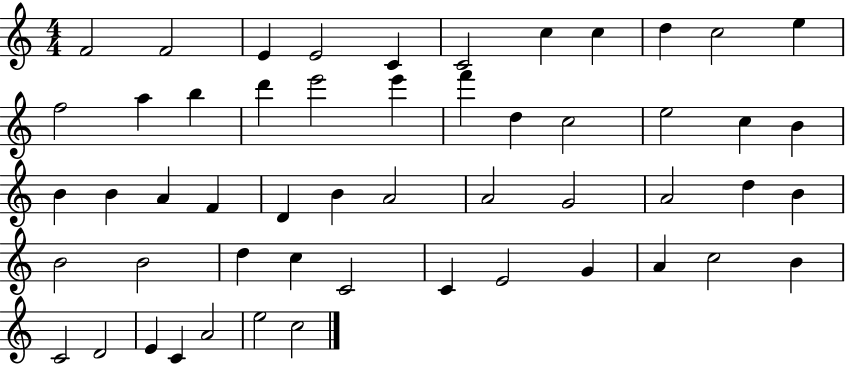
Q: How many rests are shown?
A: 0